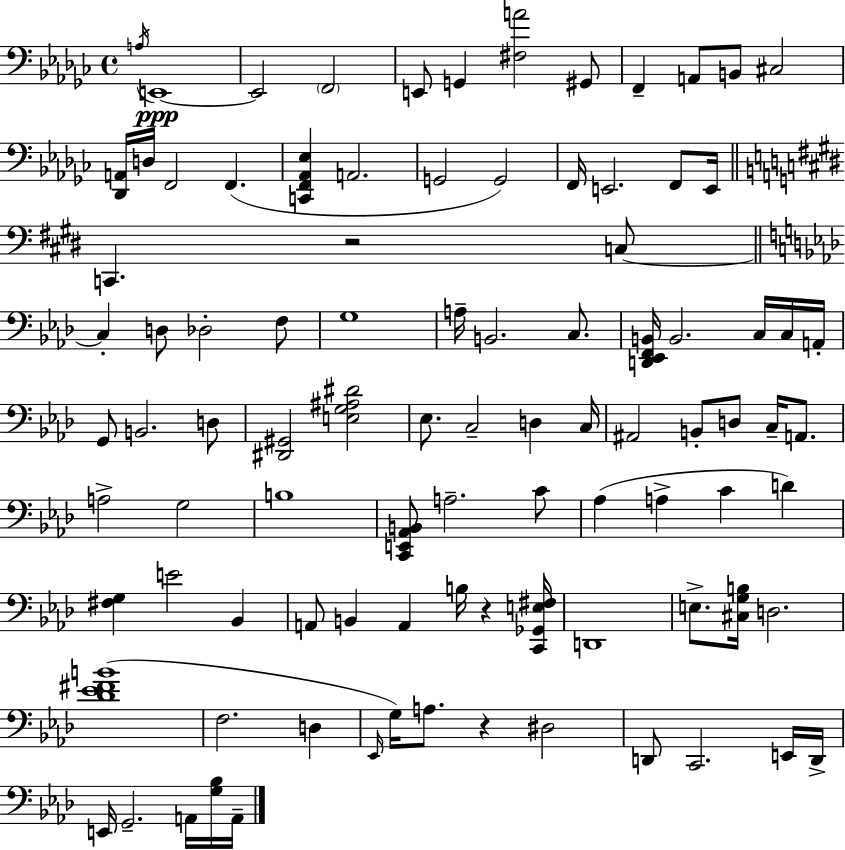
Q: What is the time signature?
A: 4/4